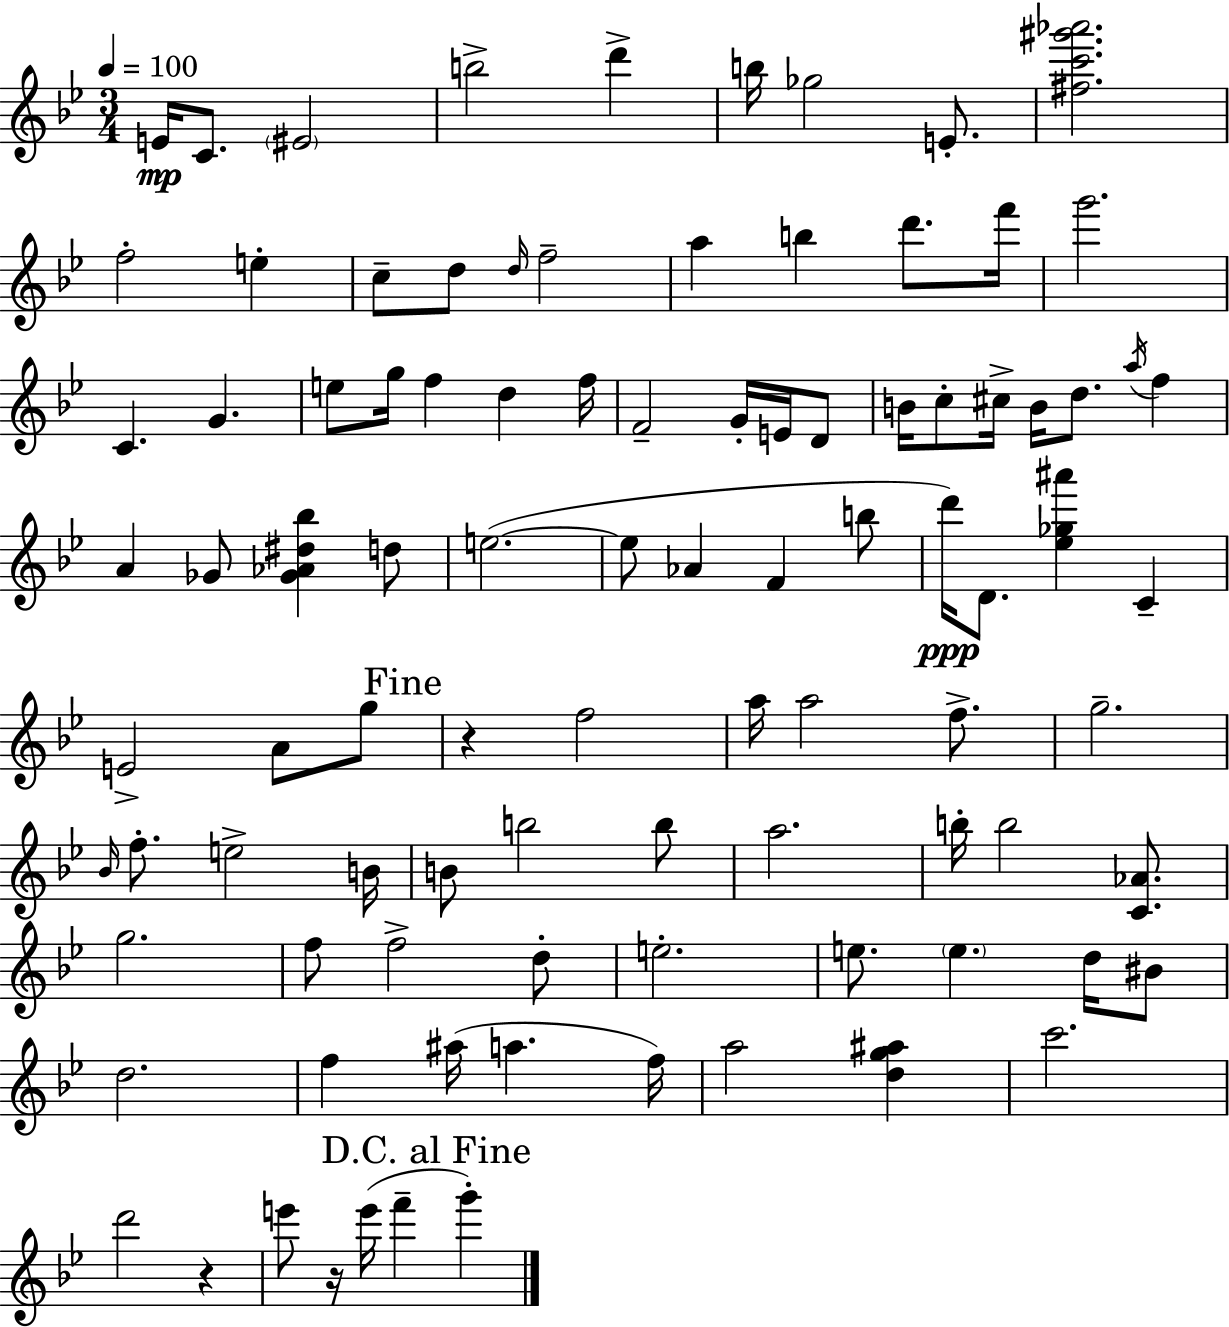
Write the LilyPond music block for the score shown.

{
  \clef treble
  \numericTimeSignature
  \time 3/4
  \key bes \major
  \tempo 4 = 100
  e'16\mp c'8. \parenthesize eis'2 | b''2-> d'''4-> | b''16 ges''2 e'8.-. | <fis'' c''' gis''' aes'''>2. | \break f''2-. e''4-. | c''8-- d''8 \grace { d''16 } f''2-- | a''4 b''4 d'''8. f'''16 | g'''2. | \break c'4. g'4. | e''8 g''16 f''4 d''4 f''16 | f'2-- g'16-. e'16 d'8 | b'16 c''8-. cis''16-> b'16 d''8. \acciaccatura { a''16 } f''4 | \break a'4 ges'8 <ges' aes' dis'' bes''>4 d''8 | e''2.~( | e''8 aes'4 f'4 b''8 | d'''16\ppp) d'8. <ees'' ges'' ais'''>4 c'4-- | \break e'2-> a'8 g''8 | \once \override Score.RehearsalMark.break-visibility = #begin-of-line-invisible \once \override Score.RehearsalMark.self-alignment-X = #RIGHT \mark "Fine" r4 f''2 | a''16 a''2 f''8.-> | g''2.-- | \break \grace { bes'16 } f''8.-. e''2-> b'16 | b'8 b''2 b''8 | a''2. | b''16-. b''2 <c' aes'>8. | \break g''2. | f''8 f''2-> d''8-. | e''2.-. | e''8. \parenthesize e''4. d''16 bis'8 | \break d''2. | f''4 ais''16( a''4. f''16) | a''2 <d'' g'' ais''>4 | c'''2. | \break d'''2 r4 | e'''8 r16 e'''16( f'''4-- g'''4-.) | \once \override Score.RehearsalMark.break-visibility = #begin-of-line-invisible \once \override Score.RehearsalMark.self-alignment-X = #RIGHT \mark "D.C. al Fine" \bar "|."
}